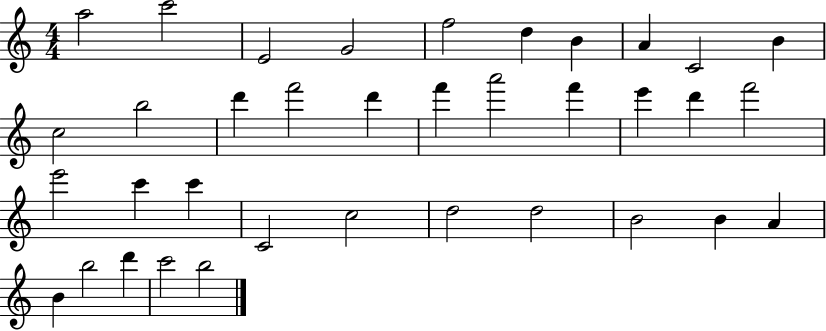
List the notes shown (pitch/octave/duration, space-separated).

A5/h C6/h E4/h G4/h F5/h D5/q B4/q A4/q C4/h B4/q C5/h B5/h D6/q F6/h D6/q F6/q A6/h F6/q E6/q D6/q F6/h E6/h C6/q C6/q C4/h C5/h D5/h D5/h B4/h B4/q A4/q B4/q B5/h D6/q C6/h B5/h